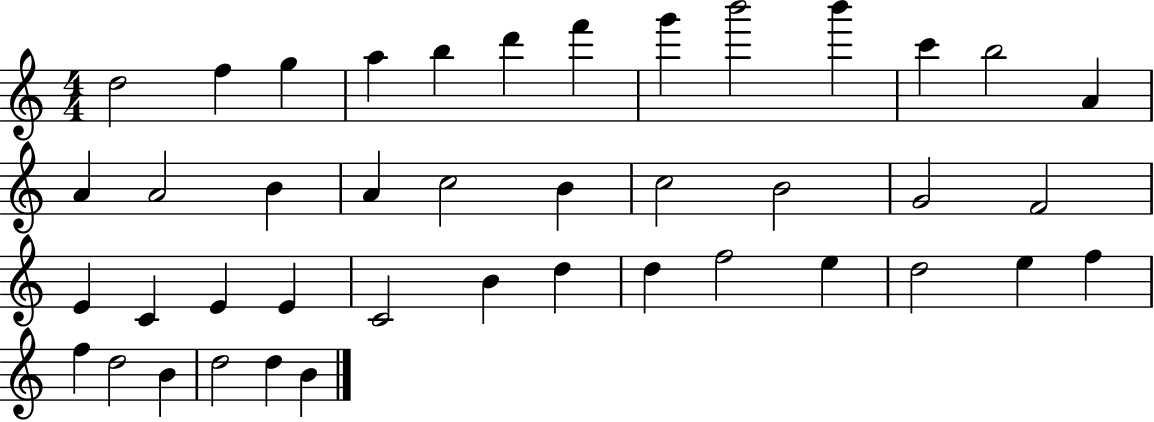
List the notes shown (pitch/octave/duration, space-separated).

D5/h F5/q G5/q A5/q B5/q D6/q F6/q G6/q B6/h B6/q C6/q B5/h A4/q A4/q A4/h B4/q A4/q C5/h B4/q C5/h B4/h G4/h F4/h E4/q C4/q E4/q E4/q C4/h B4/q D5/q D5/q F5/h E5/q D5/h E5/q F5/q F5/q D5/h B4/q D5/h D5/q B4/q